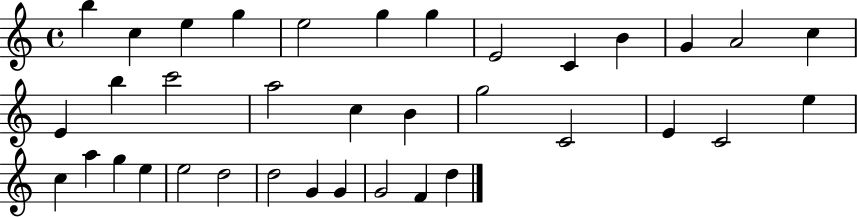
B5/q C5/q E5/q G5/q E5/h G5/q G5/q E4/h C4/q B4/q G4/q A4/h C5/q E4/q B5/q C6/h A5/h C5/q B4/q G5/h C4/h E4/q C4/h E5/q C5/q A5/q G5/q E5/q E5/h D5/h D5/h G4/q G4/q G4/h F4/q D5/q